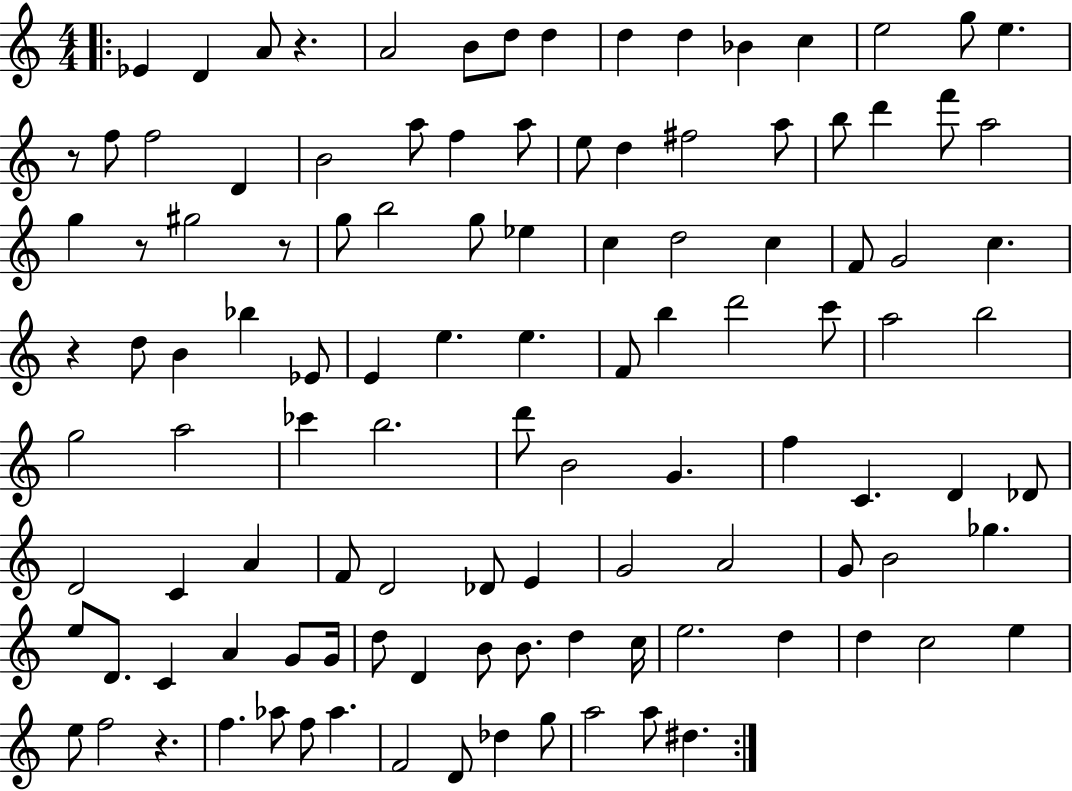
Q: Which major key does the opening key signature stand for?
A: C major